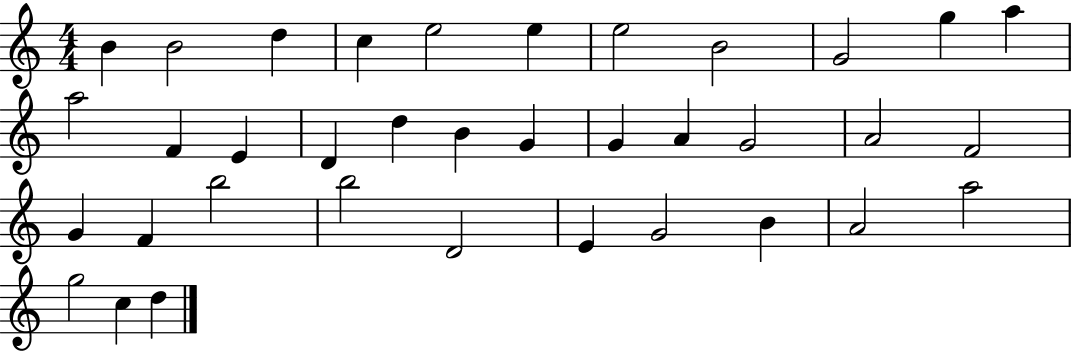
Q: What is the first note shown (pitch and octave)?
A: B4